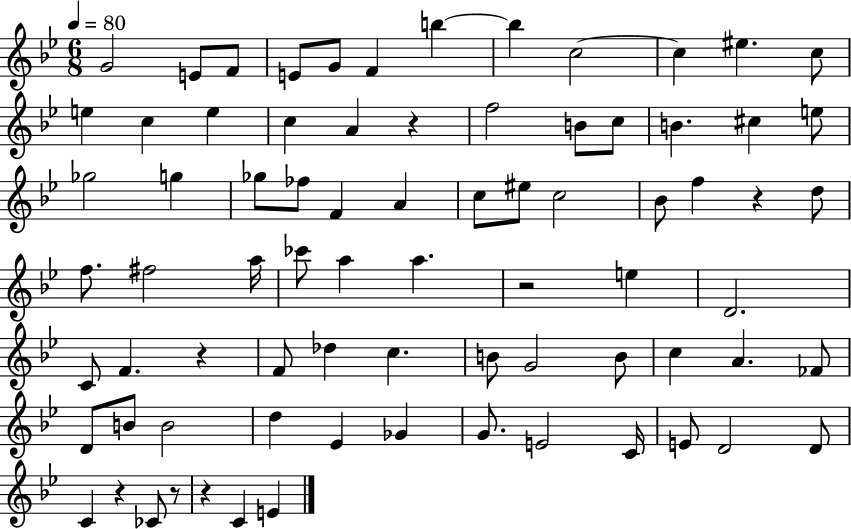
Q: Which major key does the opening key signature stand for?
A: Bb major